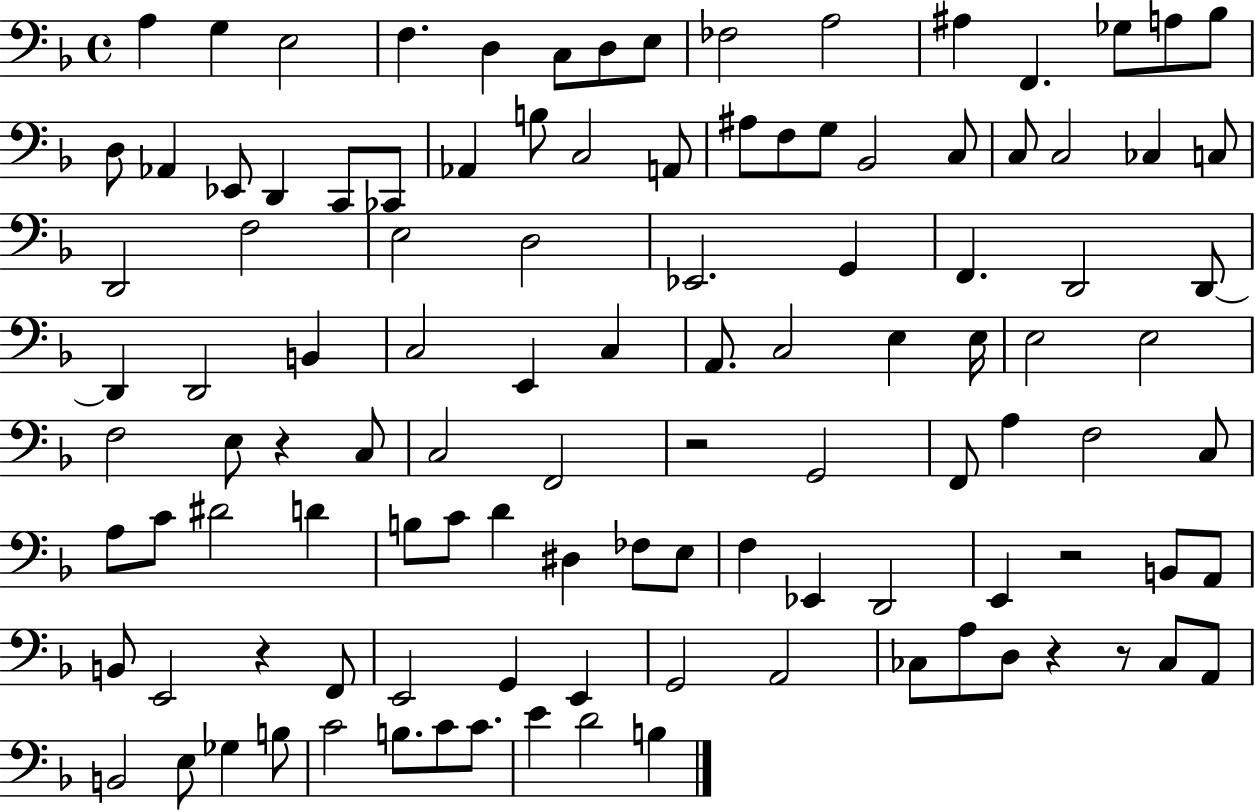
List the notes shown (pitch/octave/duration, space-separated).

A3/q G3/q E3/h F3/q. D3/q C3/e D3/e E3/e Fb3/h A3/h A#3/q F2/q. Gb3/e A3/e Bb3/e D3/e Ab2/q Eb2/e D2/q C2/e Cb2/e Ab2/q B3/e C3/h A2/e A#3/e F3/e G3/e Bb2/h C3/e C3/e C3/h Cb3/q C3/e D2/h F3/h E3/h D3/h Eb2/h. G2/q F2/q. D2/h D2/e D2/q D2/h B2/q C3/h E2/q C3/q A2/e. C3/h E3/q E3/s E3/h E3/h F3/h E3/e R/q C3/e C3/h F2/h R/h G2/h F2/e A3/q F3/h C3/e A3/e C4/e D#4/h D4/q B3/e C4/e D4/q D#3/q Fb3/e E3/e F3/q Eb2/q D2/h E2/q R/h B2/e A2/e B2/e E2/h R/q F2/e E2/h G2/q E2/q G2/h A2/h Cb3/e A3/e D3/e R/q R/e Cb3/e A2/e B2/h E3/e Gb3/q B3/e C4/h B3/e. C4/e C4/e. E4/q D4/h B3/q